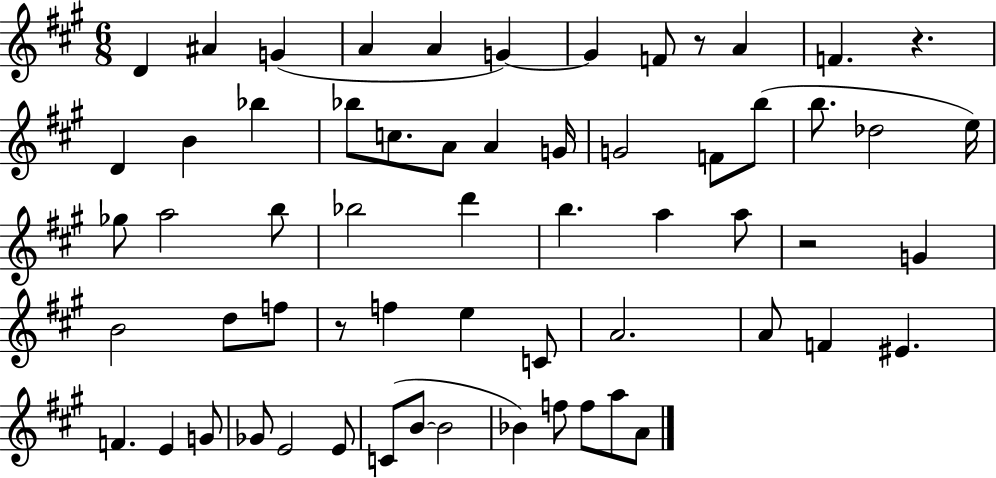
X:1
T:
M:6/8
L:1/8
K:A
D2 ^A2 (=G2 | A2 A2 =G2-) | =G2 =F z A2 | =F3 z3 |
D2 B2 _b2 | _b =c3/2 A A2 =G/2 | =G4 =F (b | b3/2 _d4 e/2) |
_g a4 b | _b4 d'2 | b3 a2 a | z4 =G2 |
B4 d =f | z =f2 e2 =C | A6 | A =F2 ^E3 |
=F3 E2 =G | _G E4 E | (=C B- B4 | _B2) =f =f a A |]